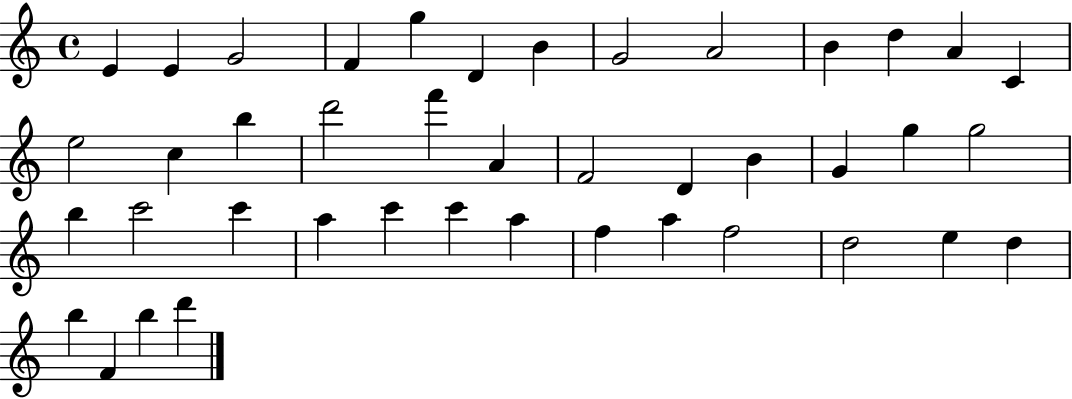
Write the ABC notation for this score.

X:1
T:
M:C
L:1/8
K:C
E2 E2 G4 | F2 g2 D2 B2 | G4 A4 | B2 d2 A2 C2 |
e4 c2 b2 | d'4 f'2 A2 | F4 D2 B2 | G2 g2 g4 |
b2 c'4 c'2 | a2 c'2 c'2 a2 | f2 a2 f4 | d4 e2 d2 |
b2 F2 b2 d'2 |]